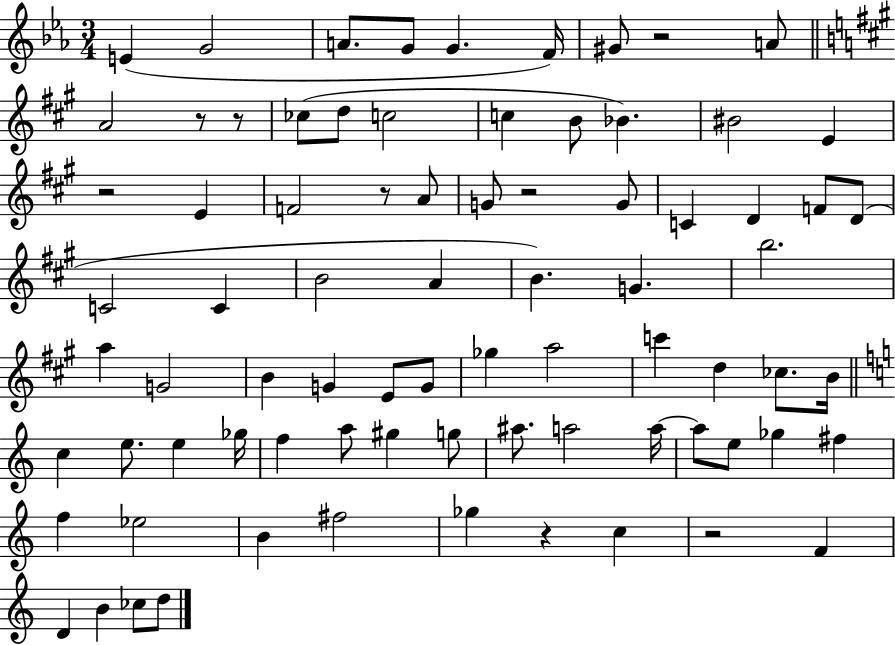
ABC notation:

X:1
T:
M:3/4
L:1/8
K:Eb
(=E2 G4 | =A3/2 G G3 F/2) | ^G z4 =A ||
K:A
A4 z z | (_c d =c4 | =c2 B _B3) | ^B4 E2 |
z4 E2 | =F4 z A | =G z4 =G | =C2 D2 =F (D |
=C4 =C2 | B4 A2 | B3) =G3 | b6 |
a2 =G4 | B2 =G2 E =G | _g2 a4 | =c'2 d2 _c3/2 B/2 ||
K:C
c2 e3/2 e2 _g/2 | f2 a ^g2 =g | ^a3/2 =a4 =a/2- | a e _g2 ^f2 |
f2 _e4 | B2 ^f4 | _g2 z2 c2 | z4 F2 |
D2 B2 _c d |]